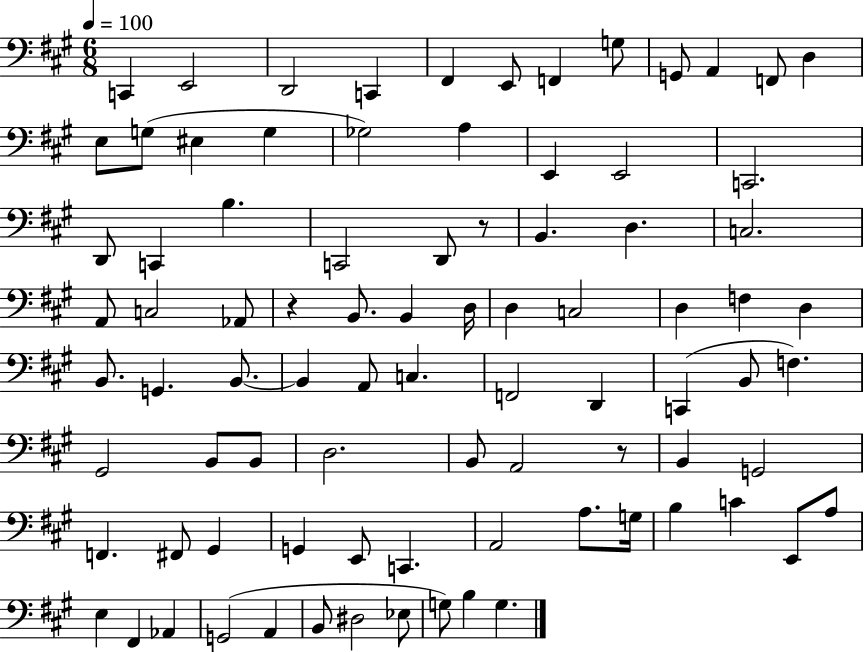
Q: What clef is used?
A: bass